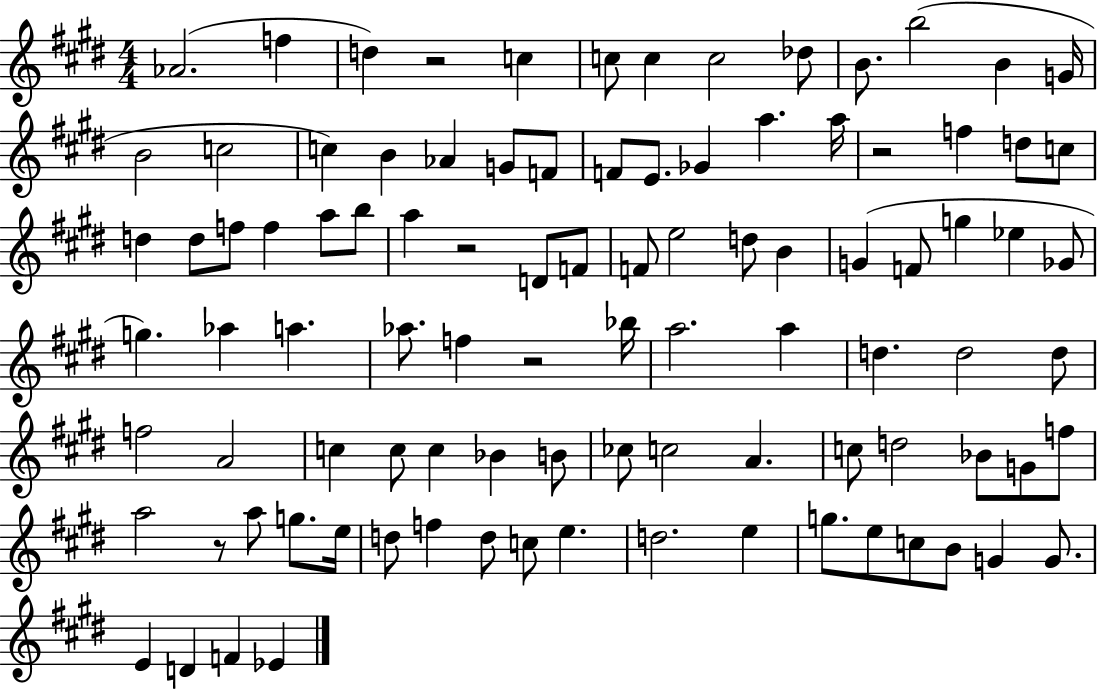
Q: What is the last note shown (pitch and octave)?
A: Eb4